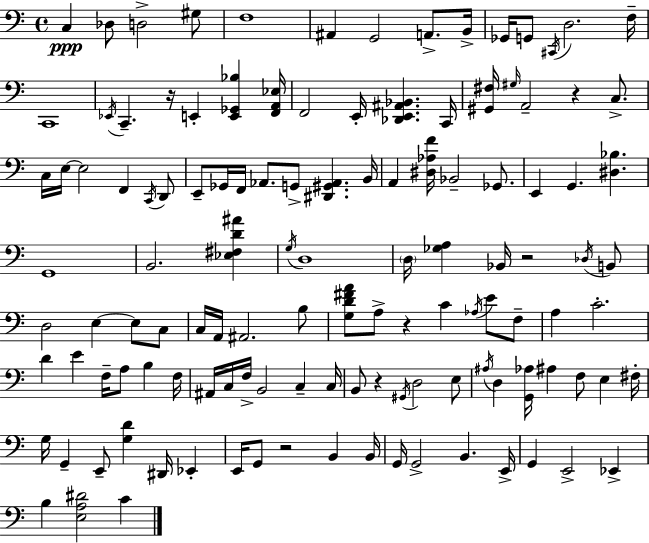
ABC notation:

X:1
T:
M:C
L:1/8
K:Am clef=bass
!ppp!C,2 _D, !accent!=D,4 ^G, | F,8 | ^A,,2 G,,4 !accent!=A,,3/2 !accent!B,,/2 | _G,,/2 =G,, {/^C,,/2} D,6 !tenuto!F,/2 |
C,,8 | {/_E,,/2} !tenuto!C,,3 z/2 .=E,,2 [=E,,_G,,_B,]2 [F,,A,,_E,]/2 | F,,4 .E,,/2 [_D,,E,,^A,,_B,,]3 C,,/2 | [^G,,^F,]/2 {^G,/2} !tenuto!A,,4 z2 !accent!C,3/2 |
C,/2 E,/2- E,4 F,,2 {/C,,/2} D,, | !tenuto!E,, _G,,/2 F,,/2 _A,,3/2 !accent!=G,, [^D,,^G,,_A,,]3 B,,/2 | A,,2 [^D,_A,F]/2 !tenuto!_B,,4 _G,,3/2 | E,,2 G,,3 [^D,_B,]3 |
G,,8 | B,,6 [_E,^F,D^A]2 | {/G,/2} D,8 | D,/2 [_G,A,]2 _B,,/2 z4 {/_D,/2} =B,, |
D,4 E,2- E, C, | C,/2 A,,/2 ^A,,6 B, | [G,D^FA] !accent!A, z2 C2 {/_A,/2} E !tenuto!=F, | A,2 .C6 |
D2 E2 !tenuto!F,/2 A, B,2 F,/2 | ^A,,/2 C,/2 !accent!F,/2 B,,4 !tenuto!C,2 C,/2 | B,, z2 {/^G,,/2} D,4 E, | {/^A,/2} D,2 [G,,_A,]/2 ^A,2 F, E,2 .^F,/2 |
G,/2 !tenuto!G,,2 !tenuto!E,, [G,D]2 ^D,,/2 ._E,,2 | E,,/2 G,, z4 B,,2 B,,/2 | G,,/2 !accent!G,,4 B,,3 !accent!E,,/2 | G,,2 !accent!E,,4 !accent!_E,,2 |
B,2 [E,A,^D]4 C2 |]